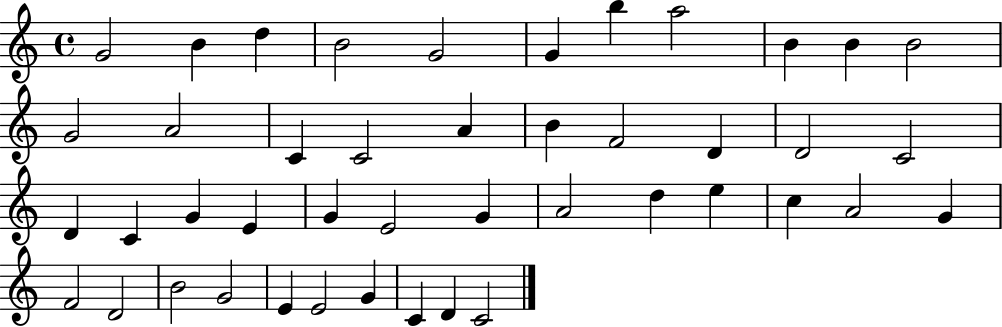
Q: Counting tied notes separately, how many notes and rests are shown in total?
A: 44